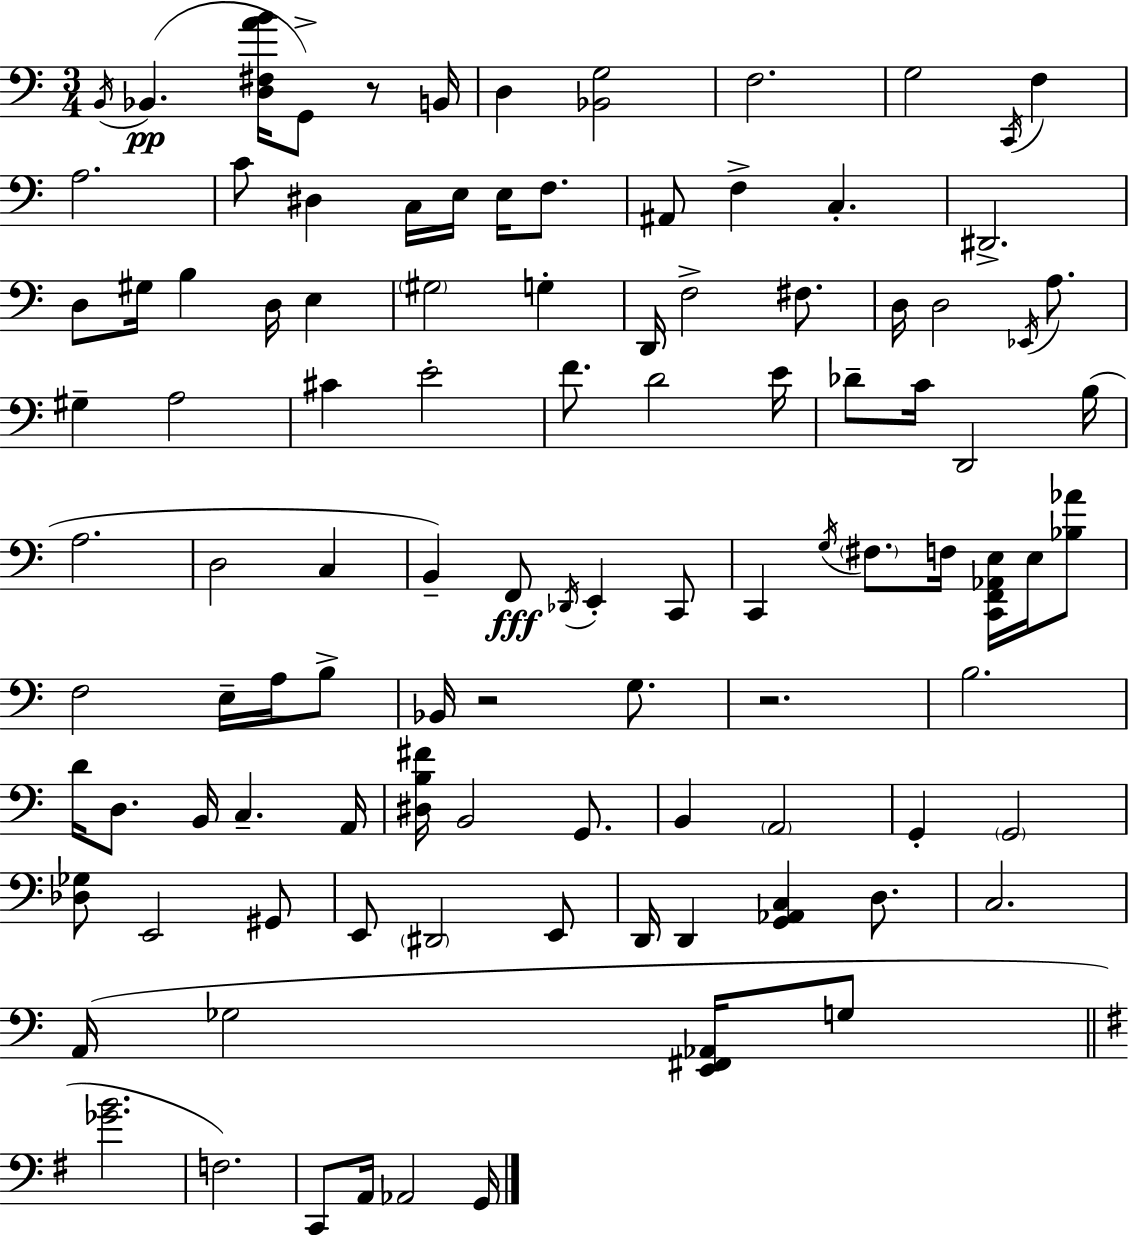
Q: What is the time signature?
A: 3/4